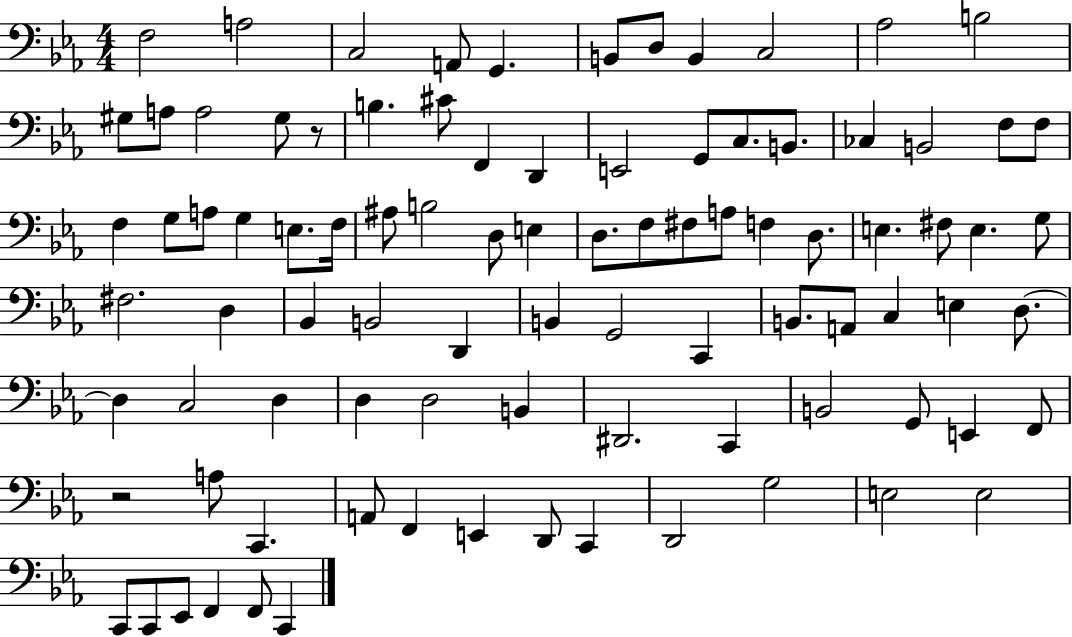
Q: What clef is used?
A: bass